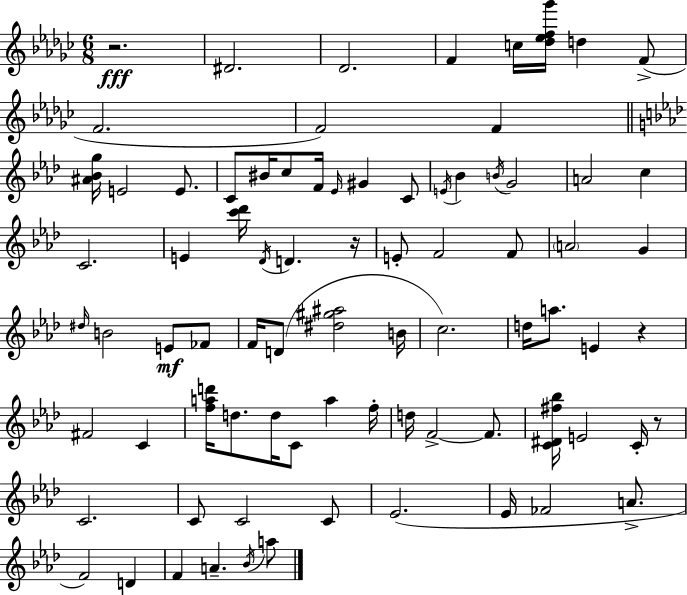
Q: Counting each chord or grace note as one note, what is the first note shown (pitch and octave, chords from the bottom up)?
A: D#4